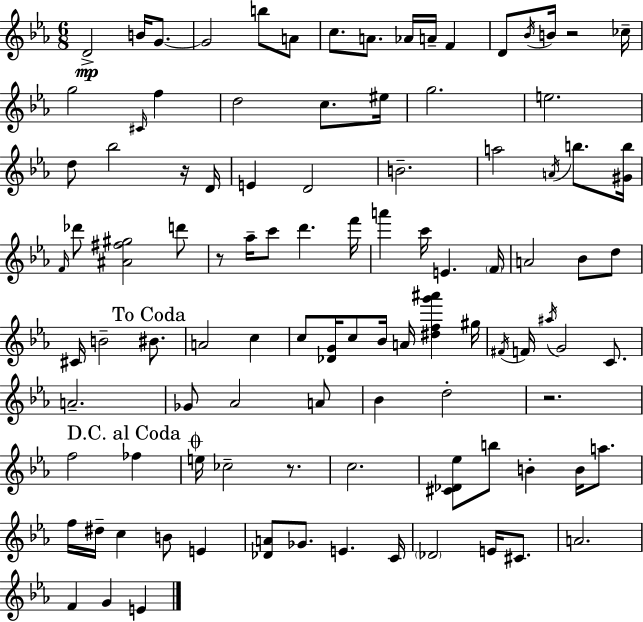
D4/h B4/s G4/e. G4/h B5/e A4/e C5/e. A4/e. Ab4/s A4/s F4/q D4/e {Bb4/s} B4/s R/h Cb5/s G5/h {C#4/s} F5/q D5/h C5/e. E#5/s G5/h. E5/h. D5/e Bb5/h R/s D4/s E4/q D4/h B4/h. A5/h {A4/s} B5/e. [G#4,B5]/s {F4/s} Db6/e [A#4,F#5,G#5]/h D6/e R/e Ab5/s C6/e D6/q. F6/s A6/q C6/s E4/q. F4/s A4/h Bb4/e D5/e C#4/s B4/h B#4/e. A4/h C5/q C5/e [Db4,G4]/s C5/e Bb4/s A4/s [D#5,F5,G6,A#6]/q G#5/s {F#4/s} F4/s {A#5/s} G4/h C4/e. A4/h. Gb4/e Ab4/h A4/e Bb4/q D5/h R/h. F5/h Fb5/q E5/s Cb5/h R/e. C5/h. [C#4,Db4,Eb5]/e B5/e B4/q B4/s A5/e. F5/s D#5/s C5/q B4/e E4/q [Db4,A4]/e Gb4/e. E4/q. C4/s Db4/h E4/s C#4/e. A4/h. F4/q G4/q E4/q